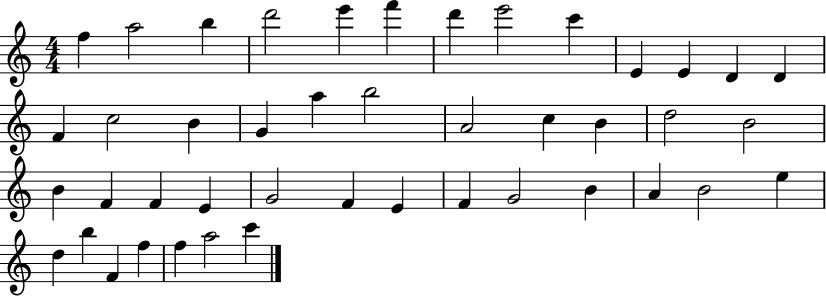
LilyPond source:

{
  \clef treble
  \numericTimeSignature
  \time 4/4
  \key c \major
  f''4 a''2 b''4 | d'''2 e'''4 f'''4 | d'''4 e'''2 c'''4 | e'4 e'4 d'4 d'4 | \break f'4 c''2 b'4 | g'4 a''4 b''2 | a'2 c''4 b'4 | d''2 b'2 | \break b'4 f'4 f'4 e'4 | g'2 f'4 e'4 | f'4 g'2 b'4 | a'4 b'2 e''4 | \break d''4 b''4 f'4 f''4 | f''4 a''2 c'''4 | \bar "|."
}